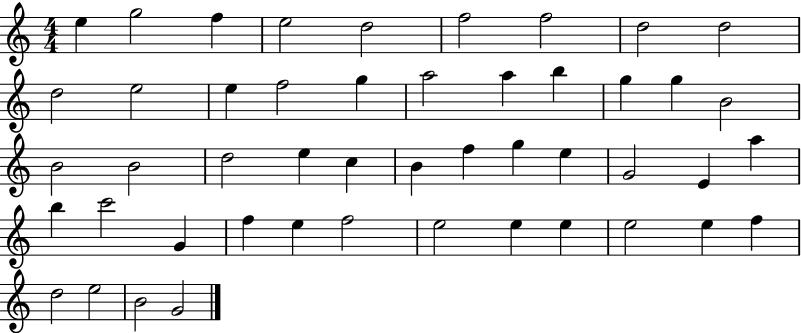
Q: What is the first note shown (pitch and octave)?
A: E5